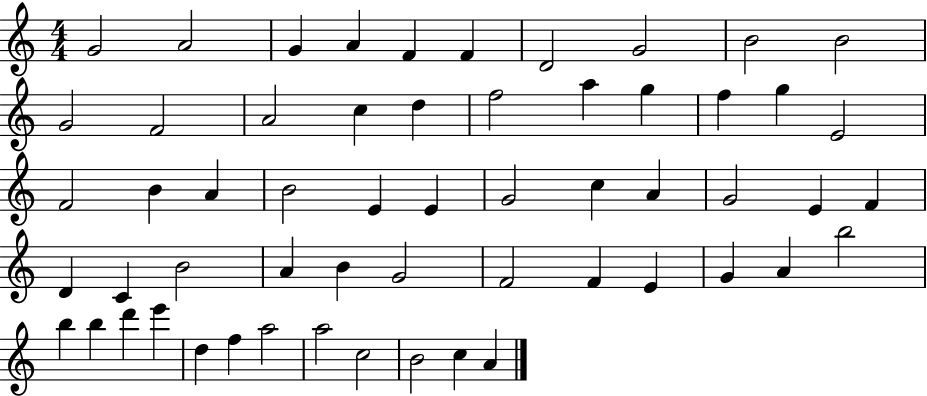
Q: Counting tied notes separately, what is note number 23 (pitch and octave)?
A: B4